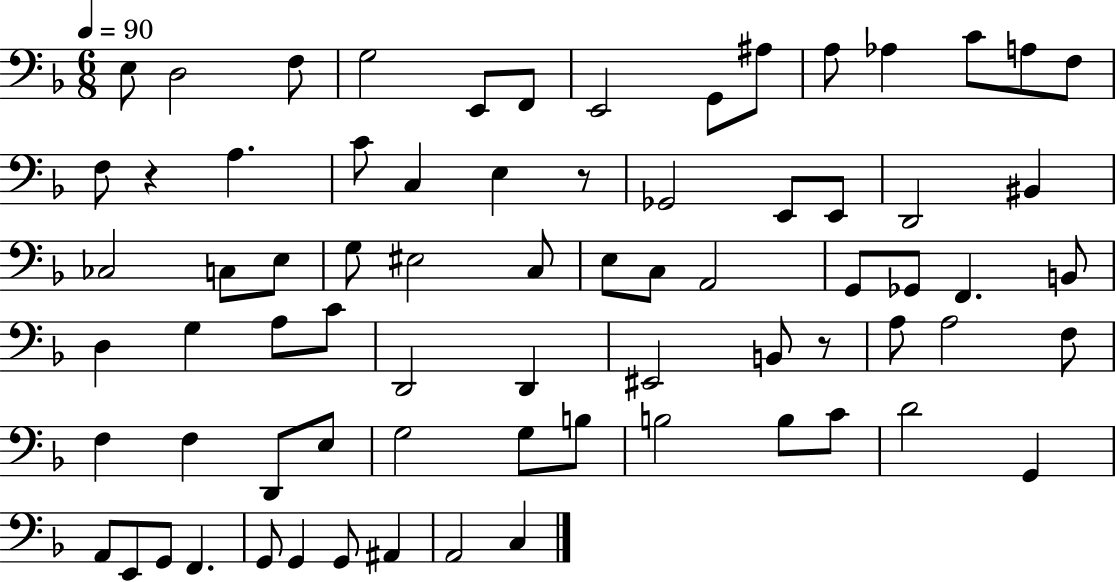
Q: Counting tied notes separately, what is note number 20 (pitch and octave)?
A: Gb2